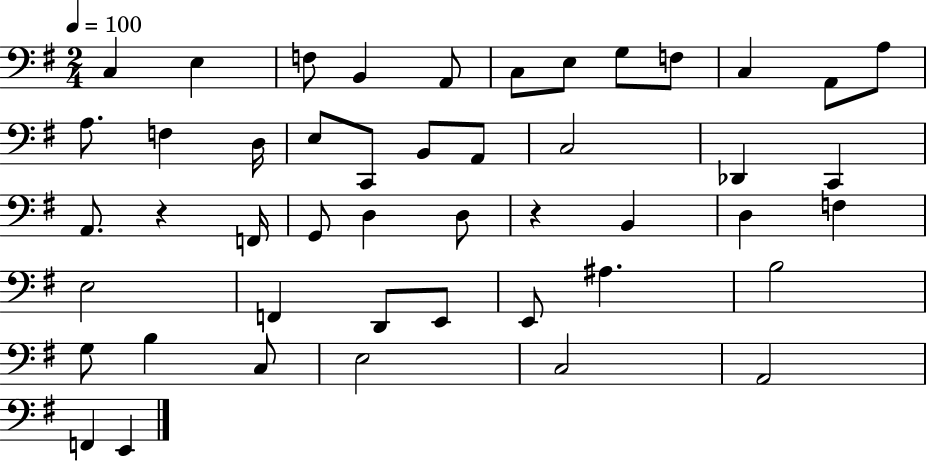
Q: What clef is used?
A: bass